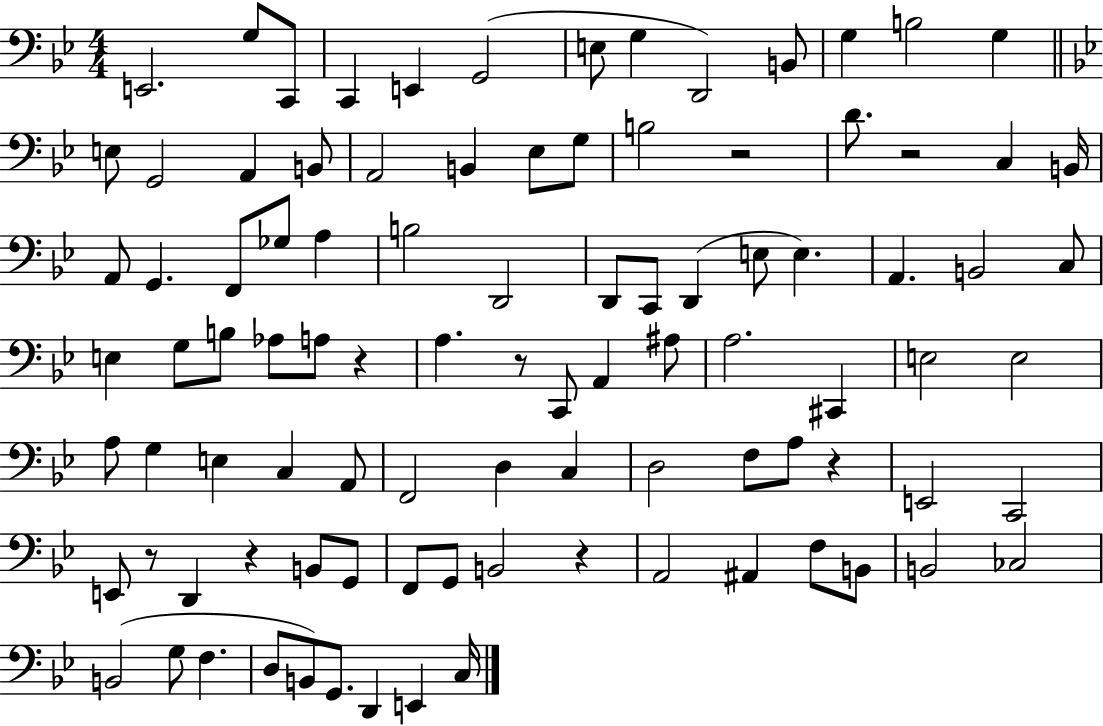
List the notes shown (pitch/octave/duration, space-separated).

E2/h. G3/e C2/e C2/q E2/q G2/h E3/e G3/q D2/h B2/e G3/q B3/h G3/q E3/e G2/h A2/q B2/e A2/h B2/q Eb3/e G3/e B3/h R/h D4/e. R/h C3/q B2/s A2/e G2/q. F2/e Gb3/e A3/q B3/h D2/h D2/e C2/e D2/q E3/e E3/q. A2/q. B2/h C3/e E3/q G3/e B3/e Ab3/e A3/e R/q A3/q. R/e C2/e A2/q A#3/e A3/h. C#2/q E3/h E3/h A3/e G3/q E3/q C3/q A2/e F2/h D3/q C3/q D3/h F3/e A3/e R/q E2/h C2/h E2/e R/e D2/q R/q B2/e G2/e F2/e G2/e B2/h R/q A2/h A#2/q F3/e B2/e B2/h Cb3/h B2/h G3/e F3/q. D3/e B2/e G2/e. D2/q E2/q C3/s